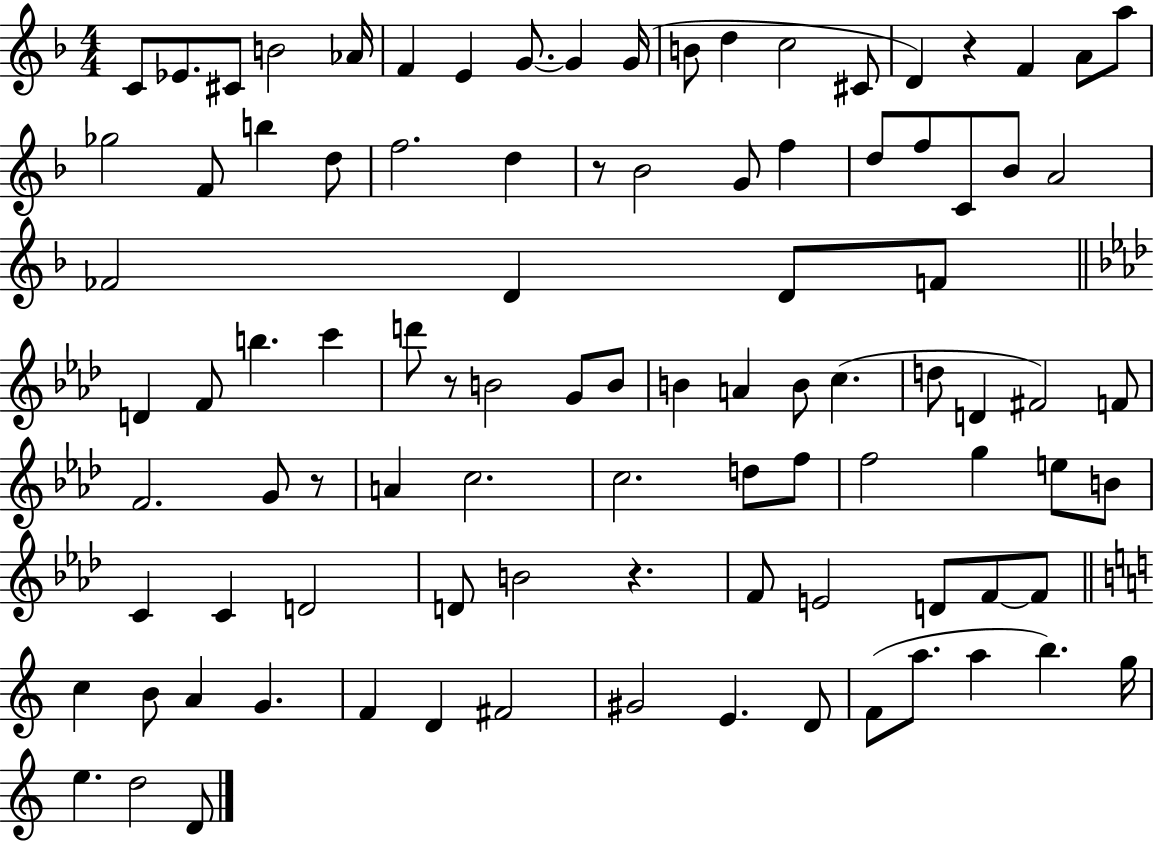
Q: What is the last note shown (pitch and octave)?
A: D4